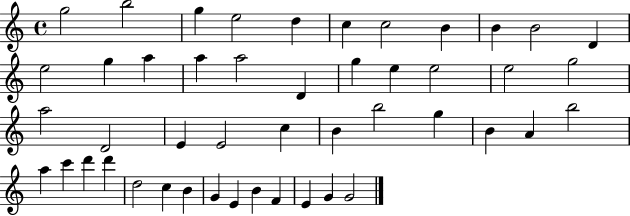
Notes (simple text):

G5/h B5/h G5/q E5/h D5/q C5/q C5/h B4/q B4/q B4/h D4/q E5/h G5/q A5/q A5/q A5/h D4/q G5/q E5/q E5/h E5/h G5/h A5/h D4/h E4/q E4/h C5/q B4/q B5/h G5/q B4/q A4/q B5/h A5/q C6/q D6/q D6/q D5/h C5/q B4/q G4/q E4/q B4/q F4/q E4/q G4/q G4/h